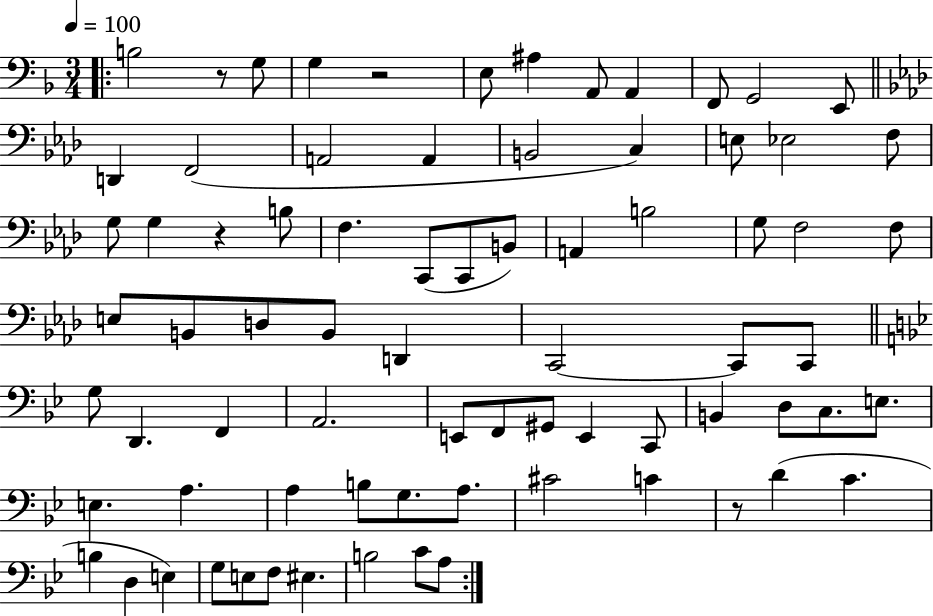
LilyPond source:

{
  \clef bass
  \numericTimeSignature
  \time 3/4
  \key f \major
  \tempo 4 = 100
  \repeat volta 2 { \bar ".|:" b2 r8 g8 | g4 r2 | e8 ais4 a,8 a,4 | f,8 g,2 e,8 | \break \bar "||" \break \key aes \major d,4 f,2( | a,2 a,4 | b,2 c4) | e8 ees2 f8 | \break g8 g4 r4 b8 | f4. c,8( c,8 b,8) | a,4 b2 | g8 f2 f8 | \break e8 b,8 d8 b,8 d,4 | c,2~ c,8 c,8 | \bar "||" \break \key bes \major g8 d,4. f,4 | a,2. | e,8 f,8 gis,8 e,4 c,8 | b,4 d8 c8. e8. | \break e4. a4. | a4 b8 g8. a8. | cis'2 c'4 | r8 d'4( c'4. | \break b4 d4 e4) | g8 e8 f8 eis4. | b2 c'8 a8 | }
}